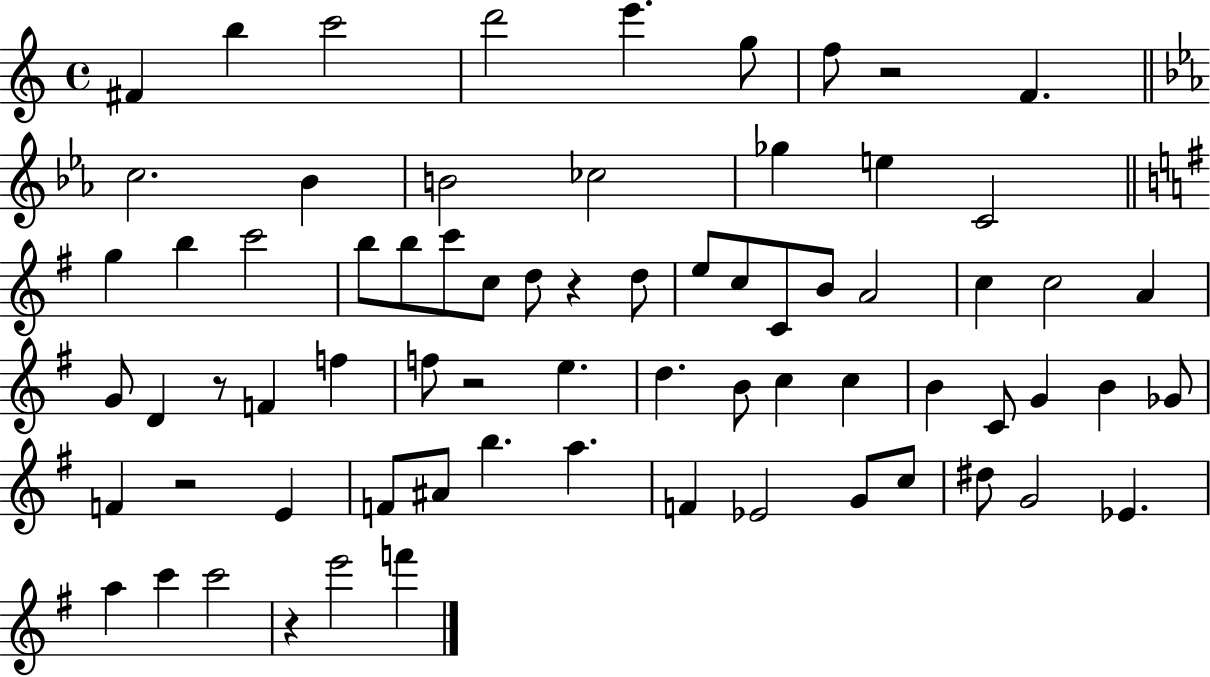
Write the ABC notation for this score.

X:1
T:
M:C
L:1/8
K:C
^F2 b2 c'4 | d'4 e'3 g | f z4 F3 ||
K:Eb
c6 B2 | =B4 _c4 | _g2 =e2 C4 ||
K:Em
g2 b2 c'4 | b b c' c d z2 d | e c C B A4 | c2 c4 A2 |
G D2 z =F2 =f2 | =f z4 e3 | d3 B c2 c2 | B2 C G2 B2 _G |
=F2 z4 E2 | =F ^A b3 =a3 | =F2 _E4 G c | ^d G4 _E3 |
a2 c'2 c'4 | z2 e'4 =f'2 |]